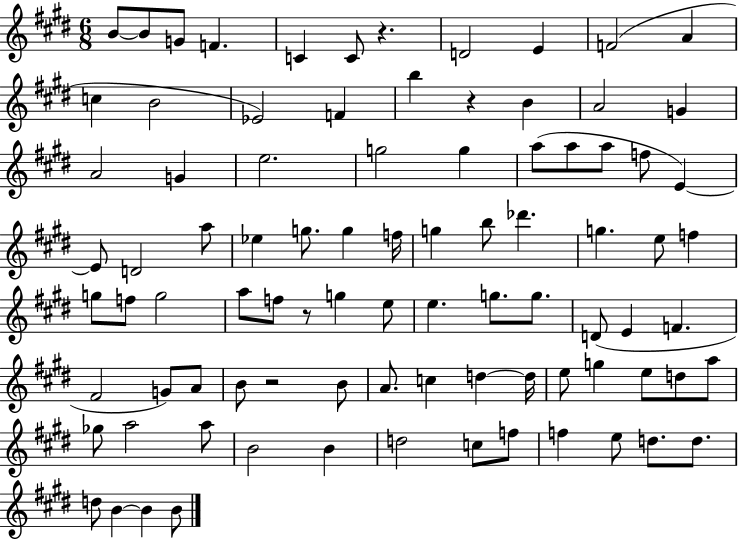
B4/e B4/e G4/e F4/q. C4/q C4/e R/q. D4/h E4/q F4/h A4/q C5/q B4/h Eb4/h F4/q B5/q R/q B4/q A4/h G4/q A4/h G4/q E5/h. G5/h G5/q A5/e A5/e A5/e F5/e E4/q E4/e D4/h A5/e Eb5/q G5/e. G5/q F5/s G5/q B5/e Db6/q. G5/q. E5/e F5/q G5/e F5/e G5/h A5/e F5/e R/e G5/q E5/e E5/q. G5/e. G5/e. D4/e E4/q F4/q. F#4/h G4/e A4/e B4/e R/h B4/e A4/e. C5/q D5/q D5/s E5/e G5/q E5/e D5/e A5/e Gb5/e A5/h A5/e B4/h B4/q D5/h C5/e F5/e F5/q E5/e D5/e. D5/e. D5/e B4/q B4/q B4/e